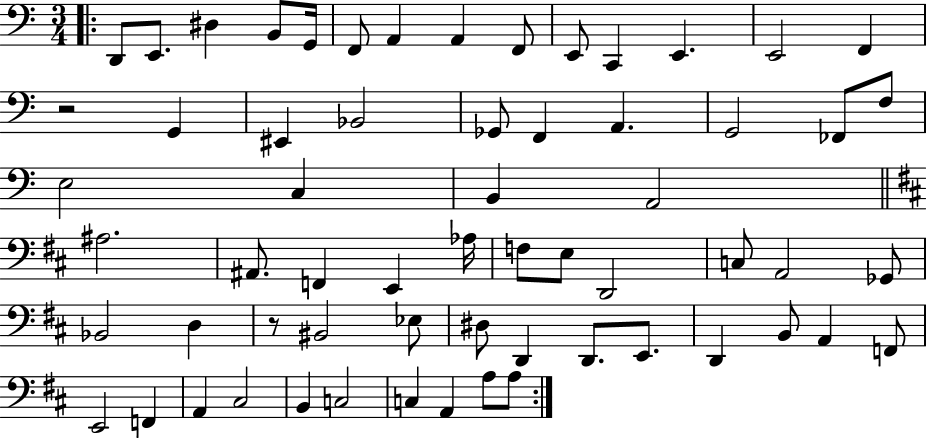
X:1
T:
M:3/4
L:1/8
K:C clef=bass
|: D,, E,,3/2 ^D,2 B,, G,,/2 | F,, A,,2 A,,2 F,, | E,, C,,2 E,,3 | E,,4 F,,2 |
z4 G,,2 | ^E,,2 _B,,4 | _G,, F,,2 A,,3 | G,,4 _F,, =F, |
E,4 C,2 | B,,2 A,,4 ||
K:D clef=bass
^A,6 | ^A,,3/2 =F,,2 E,,2 _A,/2 | =F, E, D,,4 | =C, A,,4 _G,, |
_B,,4 D,2 | z ^B,,4 _E, | ^D, =D,,2 =D,,3/2 E,,3/2 | D,,2 B,, A,,2 =F,, |
E,,4 =F,,2 | A,,2 C,4 | B,,2 =C,4 | =C,2 A,,2 A, A, :|